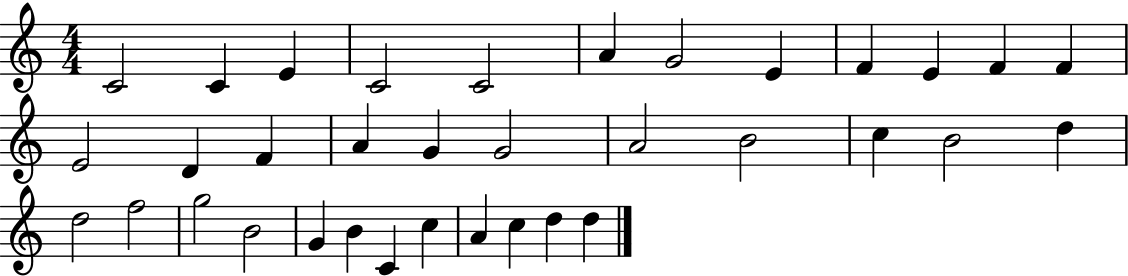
C4/h C4/q E4/q C4/h C4/h A4/q G4/h E4/q F4/q E4/q F4/q F4/q E4/h D4/q F4/q A4/q G4/q G4/h A4/h B4/h C5/q B4/h D5/q D5/h F5/h G5/h B4/h G4/q B4/q C4/q C5/q A4/q C5/q D5/q D5/q